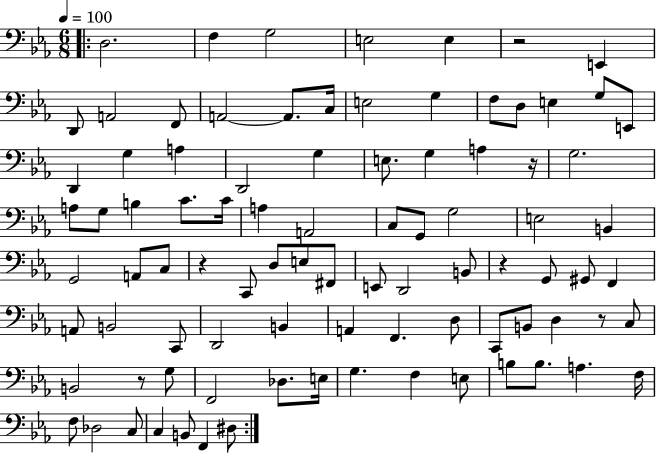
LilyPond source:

{
  \clef bass
  \numericTimeSignature
  \time 6/8
  \key ees \major
  \tempo 4 = 100
  \repeat volta 2 { \bar ".|:" d2. | f4 g2 | e2 e4 | r2 e,4 | \break d,8 a,2 f,8 | a,2~ a,8. c16 | e2 g4 | f8 d8 e4 g8 e,8 | \break d,4 g4 a4 | d,2 g4 | e8. g4 a4 r16 | g2. | \break a8 g8 b4 c'8. c'16 | a4 a,2 | c8 g,8 g2 | e2 b,4 | \break g,2 a,8 c8 | r4 c,8 d8 e8 fis,8 | e,8 d,2 b,8 | r4 g,8 gis,8 f,4 | \break a,8 b,2 c,8 | d,2 b,4 | a,4 f,4. d8 | c,8 b,8 d4 r8 c8 | \break b,2 r8 g8 | f,2 des8. e16 | g4. f4 e8 | b8 b8. a4. f16 | \break f8 des2 c8 | c4 b,8 f,4 dis8 | }
}